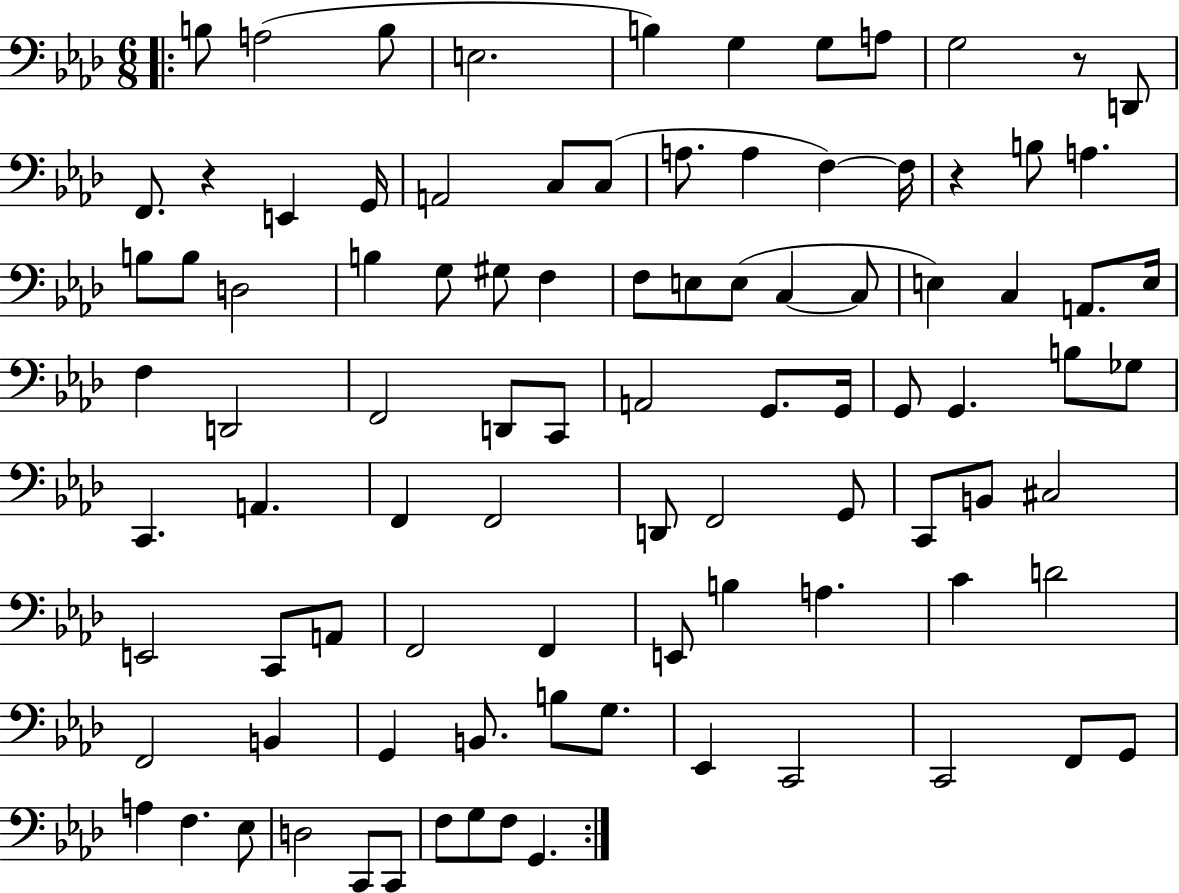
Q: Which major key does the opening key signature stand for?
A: Ab major